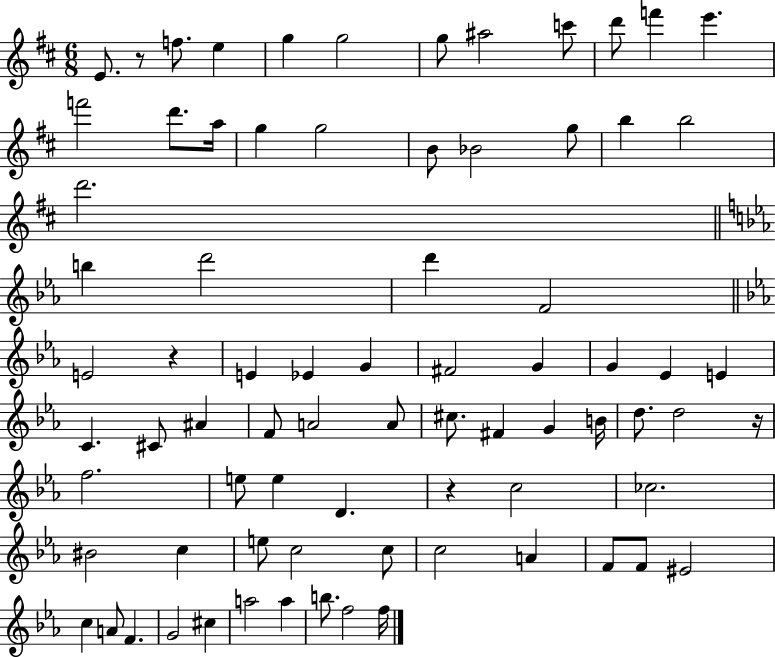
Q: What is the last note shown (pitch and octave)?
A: F5